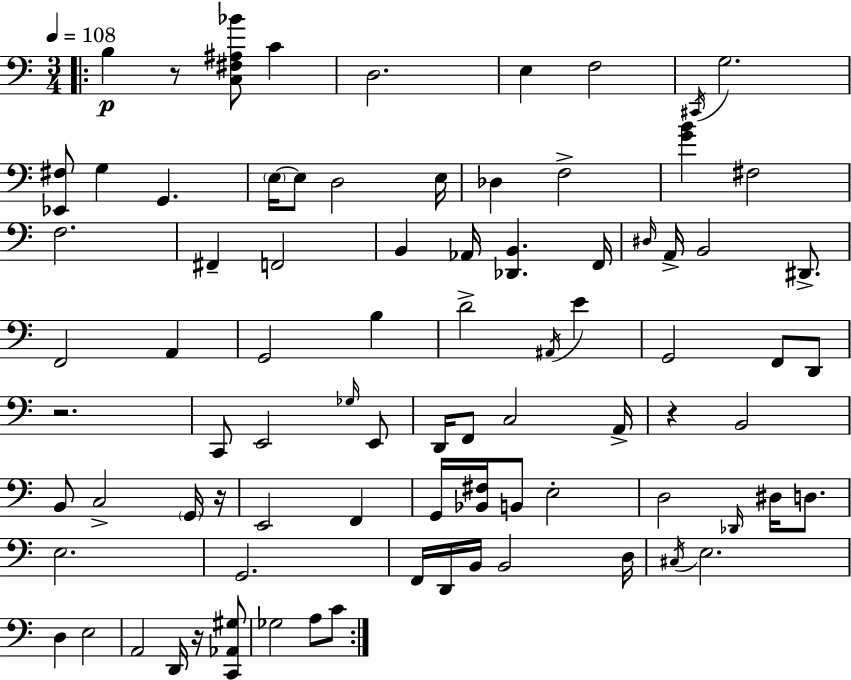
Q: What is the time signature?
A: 3/4